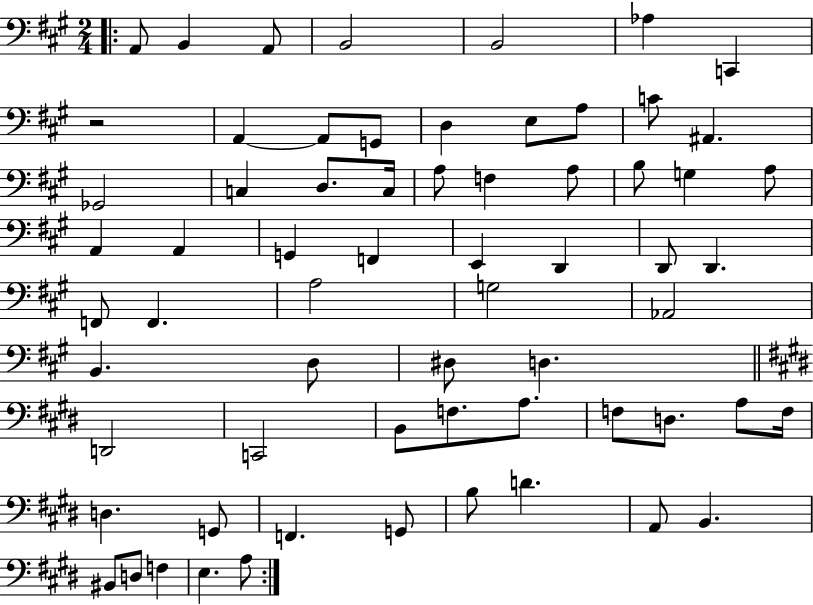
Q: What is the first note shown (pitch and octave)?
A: A2